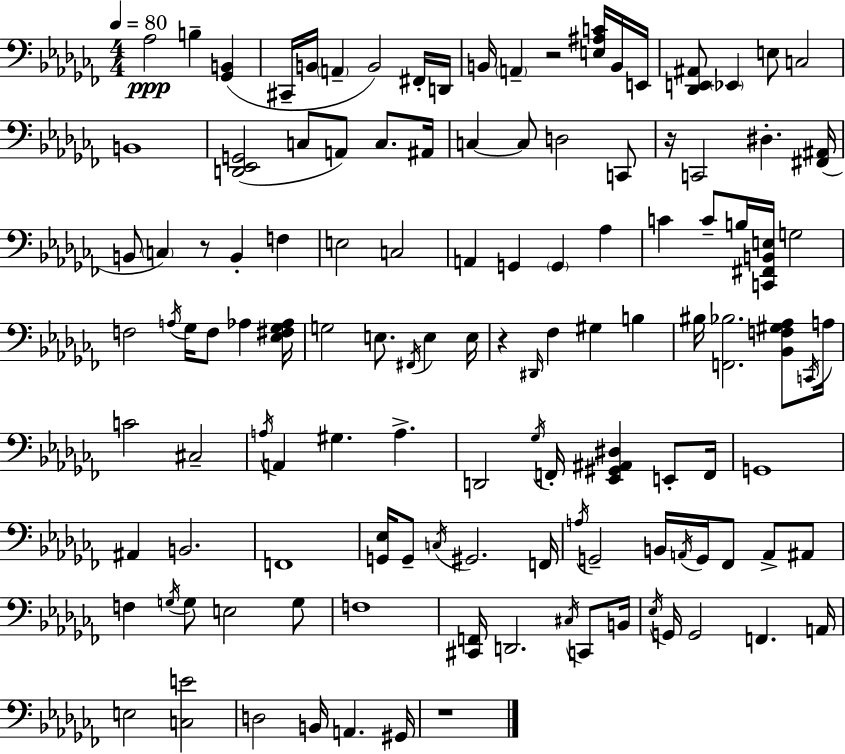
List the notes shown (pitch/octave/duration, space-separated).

Ab3/h B3/q [Gb2,B2]/q C#2/s B2/s A2/q B2/h F#2/s D2/s B2/s A2/q R/h [E3,A#3,C4]/s B2/s E2/s [Db2,E2,A#2]/e Eb2/q E3/e C3/h B2/w [D2,Eb2,G2]/h C3/e A2/e C3/e. A#2/s C3/q C3/e D3/h C2/e R/s C2/h D#3/q. [F#2,A#2]/s B2/e C3/q R/e B2/q F3/q E3/h C3/h A2/q G2/q G2/q Ab3/q C4/q C4/e B3/s [C2,F#2,B2,E3]/s G3/h F3/h {A3/s} Gb3/s F3/e Ab3/q [Eb3,F#3,Gb3,Ab3]/s G3/h E3/e. {F#2/s} E3/q E3/s R/q {D#2/s} Fb3/q G#3/q B3/q B#3/s [F2,Bb3]/h. [Bb2,F3,G#3,Ab3]/e {C2/s} A3/s C4/h C#3/h {A3/s} A2/q G#3/q. A3/q. D2/h {Gb3/s} F2/s [Eb2,G#2,A#2,D#3]/q E2/e F2/s G2/w A#2/q B2/h. F2/w [G2,Eb3]/s G2/e {C3/s} G#2/h. F2/s {A3/s} G2/h B2/s {A2/s} G2/s Fb2/e A2/e A#2/e F3/q {G3/s} G3/e E3/h G3/e F3/w [C#2,F2]/s D2/h. {C#3/s} C2/e B2/s {Eb3/s} G2/s G2/h F2/q. A2/s E3/h [C3,E4]/h D3/h B2/s A2/q. G#2/s R/w